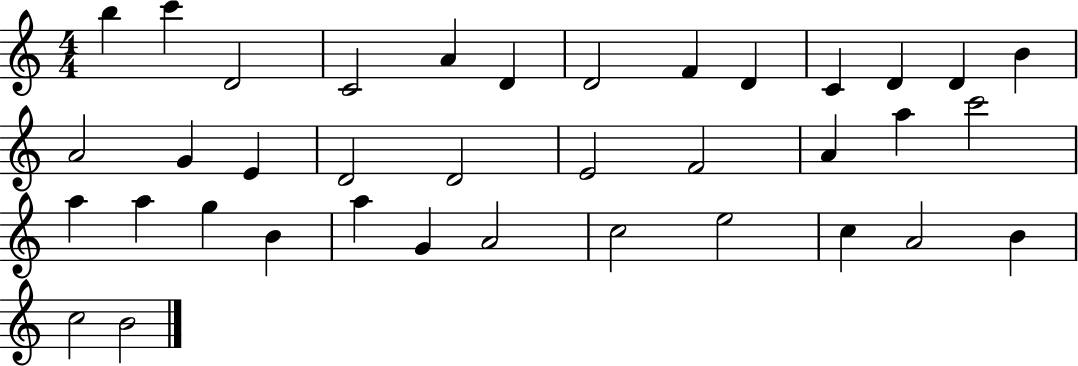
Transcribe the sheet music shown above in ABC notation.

X:1
T:
M:4/4
L:1/8
K:C
b2 c'2 D4 | C4 A2 D2 | D4 F2 D2 | C2 D2 D2 B2 |
A4 G2 E2 | D4 D4 | E4 F4 | A2 a2 c'4 |
a2 a2 g2 B2 | a2 G2 A4 | c4 e4 | c2 A4 B2 |
c4 B4 |]